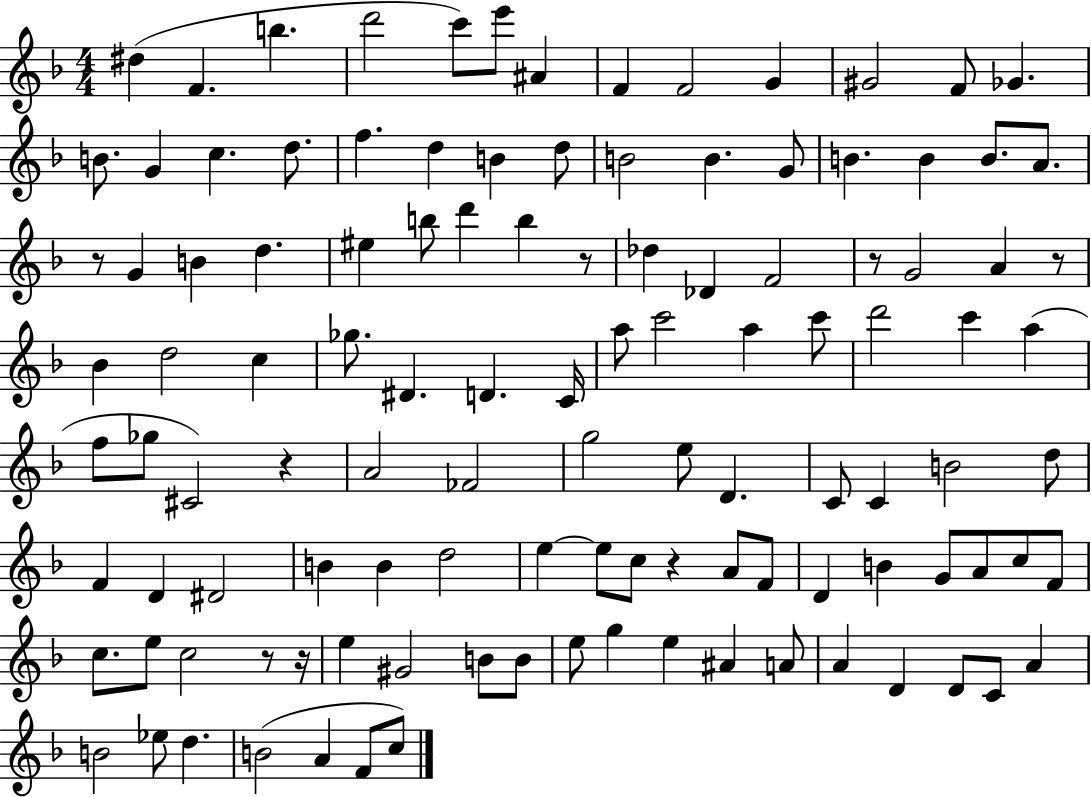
X:1
T:
M:4/4
L:1/8
K:F
(^d2 F3 =b3 | d'4 c') e' ^A2 | F2 F4 G2 | ^G4 F _G3 |
=B3/2 G2 c3 d3/2 | f3 d2 =B2 d | =B4 =B3 G | =B3 =B2 =B3/2 A3/2 |
z G2 =B2 d3 | ^e2 =b d'2 =b2 z | _d2 _D2 F4 | z G4 A2 z |
B2 d4 c2 | _g3/2 ^D3 =D3 C/2 | a c'4 a2 c' | d'4 c'2 (a2 |
f _g ^C4) z2 | A4 _F4 | g4 e D3 | C C2 =B4 d |
F2 D2 ^D4 | =B2 =B2 d4 | e2- e c z2 A F | D2 =B2 G A c F |
c3/2 e c4 z z/2 | e2 ^G4 =B =B | e g2 e2 ^A2 =A | A2 D2 D C A2 |
=B4 _e d3 | (=B4 A2 F c) |]